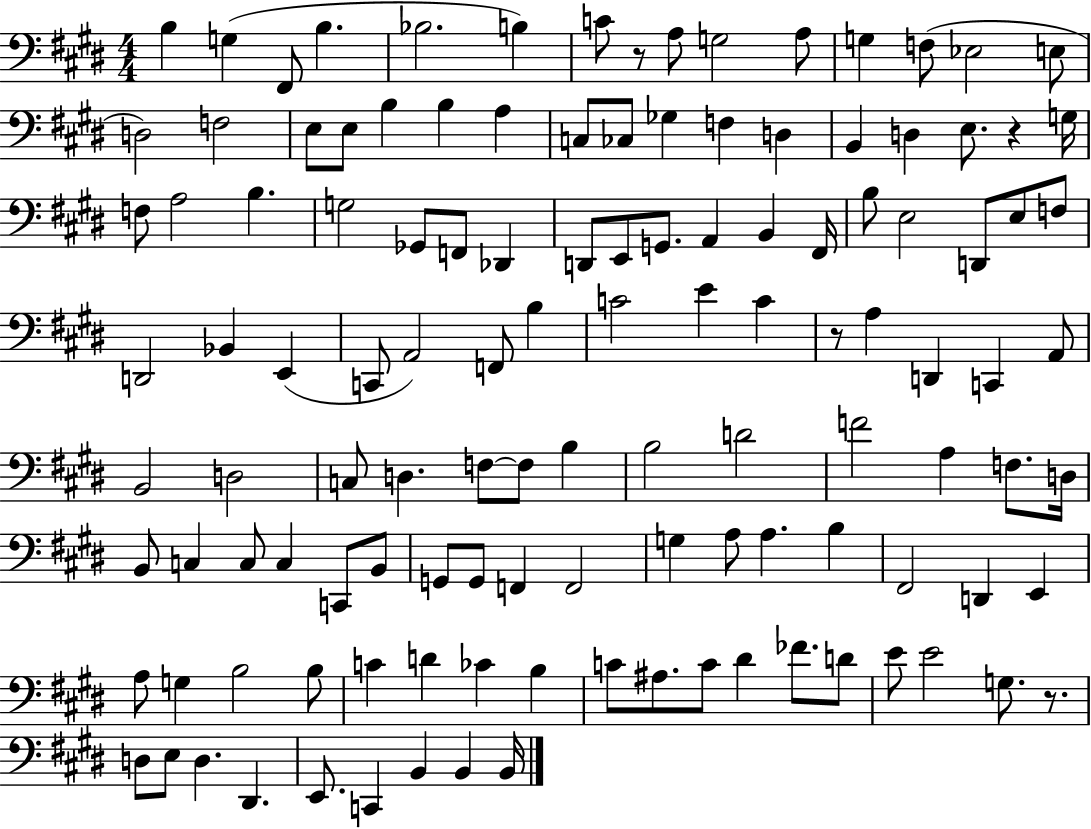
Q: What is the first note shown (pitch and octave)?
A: B3